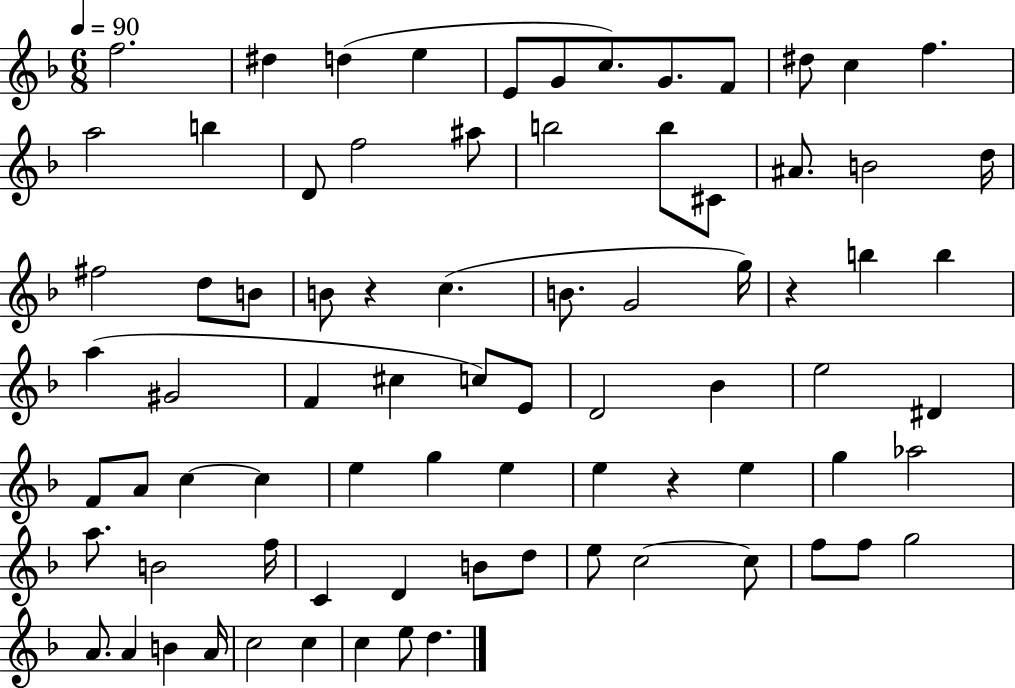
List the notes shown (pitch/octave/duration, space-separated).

F5/h. D#5/q D5/q E5/q E4/e G4/e C5/e. G4/e. F4/e D#5/e C5/q F5/q. A5/h B5/q D4/e F5/h A#5/e B5/h B5/e C#4/e A#4/e. B4/h D5/s F#5/h D5/e B4/e B4/e R/q C5/q. B4/e. G4/h G5/s R/q B5/q B5/q A5/q G#4/h F4/q C#5/q C5/e E4/e D4/h Bb4/q E5/h D#4/q F4/e A4/e C5/q C5/q E5/q G5/q E5/q E5/q R/q E5/q G5/q Ab5/h A5/e. B4/h F5/s C4/q D4/q B4/e D5/e E5/e C5/h C5/e F5/e F5/e G5/h A4/e. A4/q B4/q A4/s C5/h C5/q C5/q E5/e D5/q.